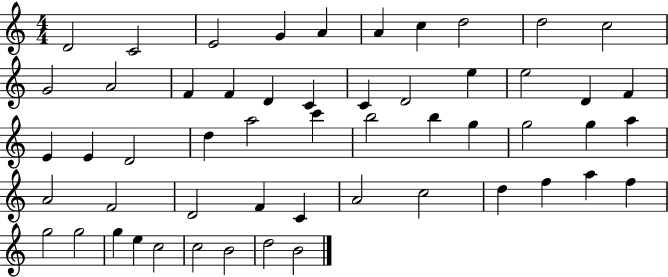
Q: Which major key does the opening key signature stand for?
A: C major